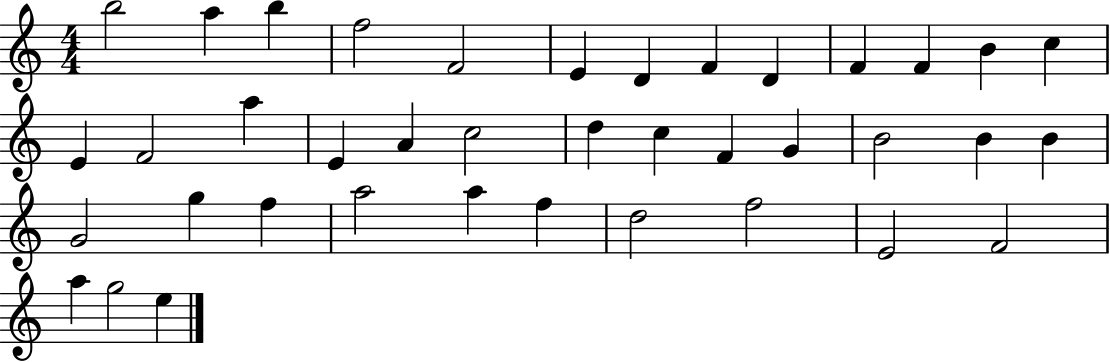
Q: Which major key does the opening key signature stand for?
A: C major